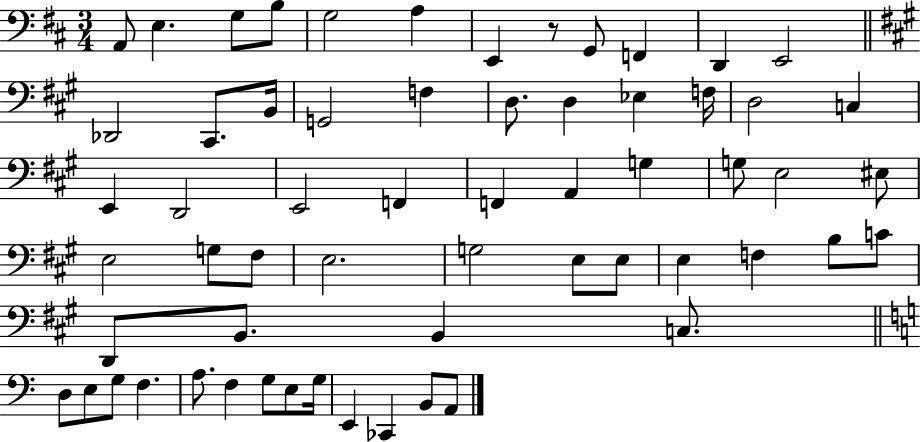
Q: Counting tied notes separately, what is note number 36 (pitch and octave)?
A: E3